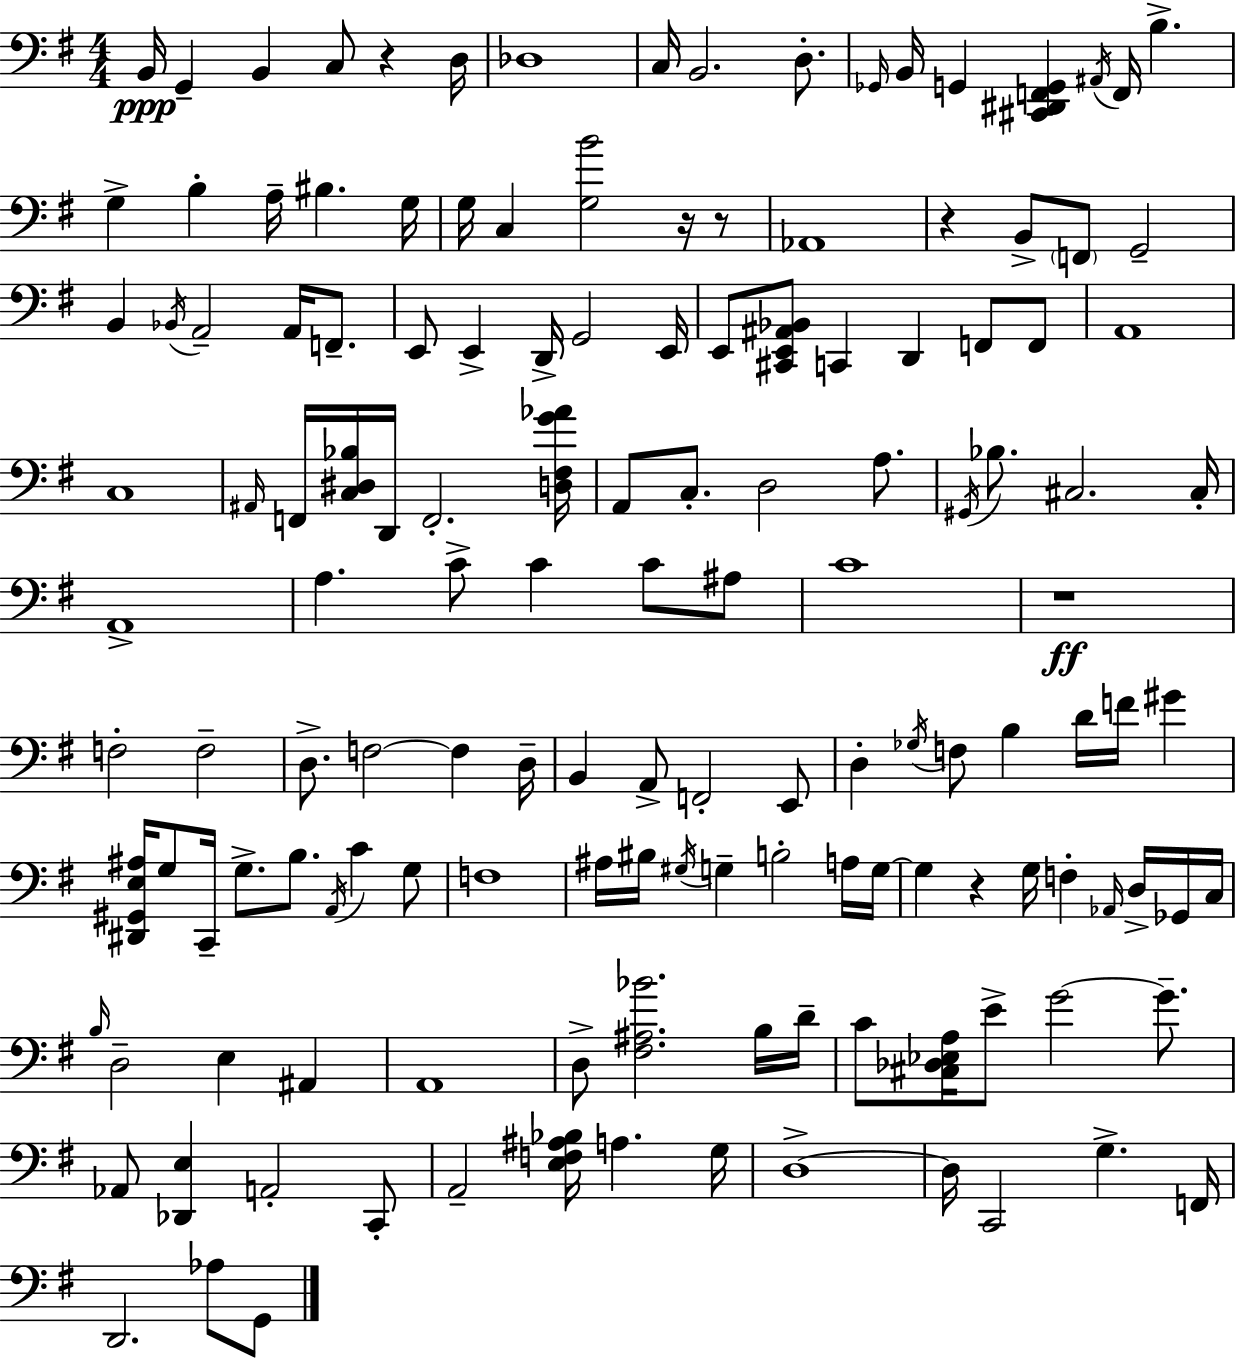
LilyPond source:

{
  \clef bass
  \numericTimeSignature
  \time 4/4
  \key g \major
  b,16\ppp g,4-- b,4 c8 r4 d16 | des1 | c16 b,2. d8.-. | \grace { ges,16 } b,16 g,4 <cis, dis, f, g,>4 \acciaccatura { ais,16 } f,16 b4.-> | \break g4-> b4-. a16-- bis4. g16 | g16 c4 <g b'>2 r16 r8 | aes,1 | r4 b,8-> \parenthesize f,8 g,2-- | \break b,4 \acciaccatura { bes,16 } a,2-- a,16 f,8.-- | e,8 e,4-> d,16-> g,2 e,16 | e,8 <cis, e, ais, bes,>8 c,4 d,4 f,8 f,8 | a,1 | \break c1 | \grace { ais,16 } f,16 <c dis bes>16 d,16 f,2.-. <d fis g' aes'>16 | a,8 c8.-. d2 a8. | \acciaccatura { gis,16 } bes8. cis2. cis16-. | \break a,1-> | a4. c'8-> c'4 c'8 ais8 | c'1 | r1\ff | \break f2-. f2-- | d8.-> f2~ f4 d16-- | b,4 a,8-> f,2-. e,8 | d4-. \acciaccatura { ges16 } f8 b4 d'16 f'16 gis'4 | \break <dis, gis, e ais>16 g8 c,16-- g8.-> b8. \acciaccatura { a,16 } c'4 g8 | f1 | ais16 bis16 \acciaccatura { gis16 } g4-- b2-. a16 g16~ | g4 r4 g16 f4-. \grace { aes,16 } d16-> ges,16 c16 | \break \grace { b16 } d2-- e4 ais,4 | a,1 | d8-> <fis ais bes'>2. b16 d'16-- | c'8 <cis des ees a>16 e'8-> g'2~ g'8.-- | \break aes,8 <des, e>4 a,2-. c,8-. | a,2-- <e f ais bes>16 a4. g16 | d1->~ | d16 c,2 g4.-> f,16 | \break d,2. aes8 g,8 | \bar "|."
}